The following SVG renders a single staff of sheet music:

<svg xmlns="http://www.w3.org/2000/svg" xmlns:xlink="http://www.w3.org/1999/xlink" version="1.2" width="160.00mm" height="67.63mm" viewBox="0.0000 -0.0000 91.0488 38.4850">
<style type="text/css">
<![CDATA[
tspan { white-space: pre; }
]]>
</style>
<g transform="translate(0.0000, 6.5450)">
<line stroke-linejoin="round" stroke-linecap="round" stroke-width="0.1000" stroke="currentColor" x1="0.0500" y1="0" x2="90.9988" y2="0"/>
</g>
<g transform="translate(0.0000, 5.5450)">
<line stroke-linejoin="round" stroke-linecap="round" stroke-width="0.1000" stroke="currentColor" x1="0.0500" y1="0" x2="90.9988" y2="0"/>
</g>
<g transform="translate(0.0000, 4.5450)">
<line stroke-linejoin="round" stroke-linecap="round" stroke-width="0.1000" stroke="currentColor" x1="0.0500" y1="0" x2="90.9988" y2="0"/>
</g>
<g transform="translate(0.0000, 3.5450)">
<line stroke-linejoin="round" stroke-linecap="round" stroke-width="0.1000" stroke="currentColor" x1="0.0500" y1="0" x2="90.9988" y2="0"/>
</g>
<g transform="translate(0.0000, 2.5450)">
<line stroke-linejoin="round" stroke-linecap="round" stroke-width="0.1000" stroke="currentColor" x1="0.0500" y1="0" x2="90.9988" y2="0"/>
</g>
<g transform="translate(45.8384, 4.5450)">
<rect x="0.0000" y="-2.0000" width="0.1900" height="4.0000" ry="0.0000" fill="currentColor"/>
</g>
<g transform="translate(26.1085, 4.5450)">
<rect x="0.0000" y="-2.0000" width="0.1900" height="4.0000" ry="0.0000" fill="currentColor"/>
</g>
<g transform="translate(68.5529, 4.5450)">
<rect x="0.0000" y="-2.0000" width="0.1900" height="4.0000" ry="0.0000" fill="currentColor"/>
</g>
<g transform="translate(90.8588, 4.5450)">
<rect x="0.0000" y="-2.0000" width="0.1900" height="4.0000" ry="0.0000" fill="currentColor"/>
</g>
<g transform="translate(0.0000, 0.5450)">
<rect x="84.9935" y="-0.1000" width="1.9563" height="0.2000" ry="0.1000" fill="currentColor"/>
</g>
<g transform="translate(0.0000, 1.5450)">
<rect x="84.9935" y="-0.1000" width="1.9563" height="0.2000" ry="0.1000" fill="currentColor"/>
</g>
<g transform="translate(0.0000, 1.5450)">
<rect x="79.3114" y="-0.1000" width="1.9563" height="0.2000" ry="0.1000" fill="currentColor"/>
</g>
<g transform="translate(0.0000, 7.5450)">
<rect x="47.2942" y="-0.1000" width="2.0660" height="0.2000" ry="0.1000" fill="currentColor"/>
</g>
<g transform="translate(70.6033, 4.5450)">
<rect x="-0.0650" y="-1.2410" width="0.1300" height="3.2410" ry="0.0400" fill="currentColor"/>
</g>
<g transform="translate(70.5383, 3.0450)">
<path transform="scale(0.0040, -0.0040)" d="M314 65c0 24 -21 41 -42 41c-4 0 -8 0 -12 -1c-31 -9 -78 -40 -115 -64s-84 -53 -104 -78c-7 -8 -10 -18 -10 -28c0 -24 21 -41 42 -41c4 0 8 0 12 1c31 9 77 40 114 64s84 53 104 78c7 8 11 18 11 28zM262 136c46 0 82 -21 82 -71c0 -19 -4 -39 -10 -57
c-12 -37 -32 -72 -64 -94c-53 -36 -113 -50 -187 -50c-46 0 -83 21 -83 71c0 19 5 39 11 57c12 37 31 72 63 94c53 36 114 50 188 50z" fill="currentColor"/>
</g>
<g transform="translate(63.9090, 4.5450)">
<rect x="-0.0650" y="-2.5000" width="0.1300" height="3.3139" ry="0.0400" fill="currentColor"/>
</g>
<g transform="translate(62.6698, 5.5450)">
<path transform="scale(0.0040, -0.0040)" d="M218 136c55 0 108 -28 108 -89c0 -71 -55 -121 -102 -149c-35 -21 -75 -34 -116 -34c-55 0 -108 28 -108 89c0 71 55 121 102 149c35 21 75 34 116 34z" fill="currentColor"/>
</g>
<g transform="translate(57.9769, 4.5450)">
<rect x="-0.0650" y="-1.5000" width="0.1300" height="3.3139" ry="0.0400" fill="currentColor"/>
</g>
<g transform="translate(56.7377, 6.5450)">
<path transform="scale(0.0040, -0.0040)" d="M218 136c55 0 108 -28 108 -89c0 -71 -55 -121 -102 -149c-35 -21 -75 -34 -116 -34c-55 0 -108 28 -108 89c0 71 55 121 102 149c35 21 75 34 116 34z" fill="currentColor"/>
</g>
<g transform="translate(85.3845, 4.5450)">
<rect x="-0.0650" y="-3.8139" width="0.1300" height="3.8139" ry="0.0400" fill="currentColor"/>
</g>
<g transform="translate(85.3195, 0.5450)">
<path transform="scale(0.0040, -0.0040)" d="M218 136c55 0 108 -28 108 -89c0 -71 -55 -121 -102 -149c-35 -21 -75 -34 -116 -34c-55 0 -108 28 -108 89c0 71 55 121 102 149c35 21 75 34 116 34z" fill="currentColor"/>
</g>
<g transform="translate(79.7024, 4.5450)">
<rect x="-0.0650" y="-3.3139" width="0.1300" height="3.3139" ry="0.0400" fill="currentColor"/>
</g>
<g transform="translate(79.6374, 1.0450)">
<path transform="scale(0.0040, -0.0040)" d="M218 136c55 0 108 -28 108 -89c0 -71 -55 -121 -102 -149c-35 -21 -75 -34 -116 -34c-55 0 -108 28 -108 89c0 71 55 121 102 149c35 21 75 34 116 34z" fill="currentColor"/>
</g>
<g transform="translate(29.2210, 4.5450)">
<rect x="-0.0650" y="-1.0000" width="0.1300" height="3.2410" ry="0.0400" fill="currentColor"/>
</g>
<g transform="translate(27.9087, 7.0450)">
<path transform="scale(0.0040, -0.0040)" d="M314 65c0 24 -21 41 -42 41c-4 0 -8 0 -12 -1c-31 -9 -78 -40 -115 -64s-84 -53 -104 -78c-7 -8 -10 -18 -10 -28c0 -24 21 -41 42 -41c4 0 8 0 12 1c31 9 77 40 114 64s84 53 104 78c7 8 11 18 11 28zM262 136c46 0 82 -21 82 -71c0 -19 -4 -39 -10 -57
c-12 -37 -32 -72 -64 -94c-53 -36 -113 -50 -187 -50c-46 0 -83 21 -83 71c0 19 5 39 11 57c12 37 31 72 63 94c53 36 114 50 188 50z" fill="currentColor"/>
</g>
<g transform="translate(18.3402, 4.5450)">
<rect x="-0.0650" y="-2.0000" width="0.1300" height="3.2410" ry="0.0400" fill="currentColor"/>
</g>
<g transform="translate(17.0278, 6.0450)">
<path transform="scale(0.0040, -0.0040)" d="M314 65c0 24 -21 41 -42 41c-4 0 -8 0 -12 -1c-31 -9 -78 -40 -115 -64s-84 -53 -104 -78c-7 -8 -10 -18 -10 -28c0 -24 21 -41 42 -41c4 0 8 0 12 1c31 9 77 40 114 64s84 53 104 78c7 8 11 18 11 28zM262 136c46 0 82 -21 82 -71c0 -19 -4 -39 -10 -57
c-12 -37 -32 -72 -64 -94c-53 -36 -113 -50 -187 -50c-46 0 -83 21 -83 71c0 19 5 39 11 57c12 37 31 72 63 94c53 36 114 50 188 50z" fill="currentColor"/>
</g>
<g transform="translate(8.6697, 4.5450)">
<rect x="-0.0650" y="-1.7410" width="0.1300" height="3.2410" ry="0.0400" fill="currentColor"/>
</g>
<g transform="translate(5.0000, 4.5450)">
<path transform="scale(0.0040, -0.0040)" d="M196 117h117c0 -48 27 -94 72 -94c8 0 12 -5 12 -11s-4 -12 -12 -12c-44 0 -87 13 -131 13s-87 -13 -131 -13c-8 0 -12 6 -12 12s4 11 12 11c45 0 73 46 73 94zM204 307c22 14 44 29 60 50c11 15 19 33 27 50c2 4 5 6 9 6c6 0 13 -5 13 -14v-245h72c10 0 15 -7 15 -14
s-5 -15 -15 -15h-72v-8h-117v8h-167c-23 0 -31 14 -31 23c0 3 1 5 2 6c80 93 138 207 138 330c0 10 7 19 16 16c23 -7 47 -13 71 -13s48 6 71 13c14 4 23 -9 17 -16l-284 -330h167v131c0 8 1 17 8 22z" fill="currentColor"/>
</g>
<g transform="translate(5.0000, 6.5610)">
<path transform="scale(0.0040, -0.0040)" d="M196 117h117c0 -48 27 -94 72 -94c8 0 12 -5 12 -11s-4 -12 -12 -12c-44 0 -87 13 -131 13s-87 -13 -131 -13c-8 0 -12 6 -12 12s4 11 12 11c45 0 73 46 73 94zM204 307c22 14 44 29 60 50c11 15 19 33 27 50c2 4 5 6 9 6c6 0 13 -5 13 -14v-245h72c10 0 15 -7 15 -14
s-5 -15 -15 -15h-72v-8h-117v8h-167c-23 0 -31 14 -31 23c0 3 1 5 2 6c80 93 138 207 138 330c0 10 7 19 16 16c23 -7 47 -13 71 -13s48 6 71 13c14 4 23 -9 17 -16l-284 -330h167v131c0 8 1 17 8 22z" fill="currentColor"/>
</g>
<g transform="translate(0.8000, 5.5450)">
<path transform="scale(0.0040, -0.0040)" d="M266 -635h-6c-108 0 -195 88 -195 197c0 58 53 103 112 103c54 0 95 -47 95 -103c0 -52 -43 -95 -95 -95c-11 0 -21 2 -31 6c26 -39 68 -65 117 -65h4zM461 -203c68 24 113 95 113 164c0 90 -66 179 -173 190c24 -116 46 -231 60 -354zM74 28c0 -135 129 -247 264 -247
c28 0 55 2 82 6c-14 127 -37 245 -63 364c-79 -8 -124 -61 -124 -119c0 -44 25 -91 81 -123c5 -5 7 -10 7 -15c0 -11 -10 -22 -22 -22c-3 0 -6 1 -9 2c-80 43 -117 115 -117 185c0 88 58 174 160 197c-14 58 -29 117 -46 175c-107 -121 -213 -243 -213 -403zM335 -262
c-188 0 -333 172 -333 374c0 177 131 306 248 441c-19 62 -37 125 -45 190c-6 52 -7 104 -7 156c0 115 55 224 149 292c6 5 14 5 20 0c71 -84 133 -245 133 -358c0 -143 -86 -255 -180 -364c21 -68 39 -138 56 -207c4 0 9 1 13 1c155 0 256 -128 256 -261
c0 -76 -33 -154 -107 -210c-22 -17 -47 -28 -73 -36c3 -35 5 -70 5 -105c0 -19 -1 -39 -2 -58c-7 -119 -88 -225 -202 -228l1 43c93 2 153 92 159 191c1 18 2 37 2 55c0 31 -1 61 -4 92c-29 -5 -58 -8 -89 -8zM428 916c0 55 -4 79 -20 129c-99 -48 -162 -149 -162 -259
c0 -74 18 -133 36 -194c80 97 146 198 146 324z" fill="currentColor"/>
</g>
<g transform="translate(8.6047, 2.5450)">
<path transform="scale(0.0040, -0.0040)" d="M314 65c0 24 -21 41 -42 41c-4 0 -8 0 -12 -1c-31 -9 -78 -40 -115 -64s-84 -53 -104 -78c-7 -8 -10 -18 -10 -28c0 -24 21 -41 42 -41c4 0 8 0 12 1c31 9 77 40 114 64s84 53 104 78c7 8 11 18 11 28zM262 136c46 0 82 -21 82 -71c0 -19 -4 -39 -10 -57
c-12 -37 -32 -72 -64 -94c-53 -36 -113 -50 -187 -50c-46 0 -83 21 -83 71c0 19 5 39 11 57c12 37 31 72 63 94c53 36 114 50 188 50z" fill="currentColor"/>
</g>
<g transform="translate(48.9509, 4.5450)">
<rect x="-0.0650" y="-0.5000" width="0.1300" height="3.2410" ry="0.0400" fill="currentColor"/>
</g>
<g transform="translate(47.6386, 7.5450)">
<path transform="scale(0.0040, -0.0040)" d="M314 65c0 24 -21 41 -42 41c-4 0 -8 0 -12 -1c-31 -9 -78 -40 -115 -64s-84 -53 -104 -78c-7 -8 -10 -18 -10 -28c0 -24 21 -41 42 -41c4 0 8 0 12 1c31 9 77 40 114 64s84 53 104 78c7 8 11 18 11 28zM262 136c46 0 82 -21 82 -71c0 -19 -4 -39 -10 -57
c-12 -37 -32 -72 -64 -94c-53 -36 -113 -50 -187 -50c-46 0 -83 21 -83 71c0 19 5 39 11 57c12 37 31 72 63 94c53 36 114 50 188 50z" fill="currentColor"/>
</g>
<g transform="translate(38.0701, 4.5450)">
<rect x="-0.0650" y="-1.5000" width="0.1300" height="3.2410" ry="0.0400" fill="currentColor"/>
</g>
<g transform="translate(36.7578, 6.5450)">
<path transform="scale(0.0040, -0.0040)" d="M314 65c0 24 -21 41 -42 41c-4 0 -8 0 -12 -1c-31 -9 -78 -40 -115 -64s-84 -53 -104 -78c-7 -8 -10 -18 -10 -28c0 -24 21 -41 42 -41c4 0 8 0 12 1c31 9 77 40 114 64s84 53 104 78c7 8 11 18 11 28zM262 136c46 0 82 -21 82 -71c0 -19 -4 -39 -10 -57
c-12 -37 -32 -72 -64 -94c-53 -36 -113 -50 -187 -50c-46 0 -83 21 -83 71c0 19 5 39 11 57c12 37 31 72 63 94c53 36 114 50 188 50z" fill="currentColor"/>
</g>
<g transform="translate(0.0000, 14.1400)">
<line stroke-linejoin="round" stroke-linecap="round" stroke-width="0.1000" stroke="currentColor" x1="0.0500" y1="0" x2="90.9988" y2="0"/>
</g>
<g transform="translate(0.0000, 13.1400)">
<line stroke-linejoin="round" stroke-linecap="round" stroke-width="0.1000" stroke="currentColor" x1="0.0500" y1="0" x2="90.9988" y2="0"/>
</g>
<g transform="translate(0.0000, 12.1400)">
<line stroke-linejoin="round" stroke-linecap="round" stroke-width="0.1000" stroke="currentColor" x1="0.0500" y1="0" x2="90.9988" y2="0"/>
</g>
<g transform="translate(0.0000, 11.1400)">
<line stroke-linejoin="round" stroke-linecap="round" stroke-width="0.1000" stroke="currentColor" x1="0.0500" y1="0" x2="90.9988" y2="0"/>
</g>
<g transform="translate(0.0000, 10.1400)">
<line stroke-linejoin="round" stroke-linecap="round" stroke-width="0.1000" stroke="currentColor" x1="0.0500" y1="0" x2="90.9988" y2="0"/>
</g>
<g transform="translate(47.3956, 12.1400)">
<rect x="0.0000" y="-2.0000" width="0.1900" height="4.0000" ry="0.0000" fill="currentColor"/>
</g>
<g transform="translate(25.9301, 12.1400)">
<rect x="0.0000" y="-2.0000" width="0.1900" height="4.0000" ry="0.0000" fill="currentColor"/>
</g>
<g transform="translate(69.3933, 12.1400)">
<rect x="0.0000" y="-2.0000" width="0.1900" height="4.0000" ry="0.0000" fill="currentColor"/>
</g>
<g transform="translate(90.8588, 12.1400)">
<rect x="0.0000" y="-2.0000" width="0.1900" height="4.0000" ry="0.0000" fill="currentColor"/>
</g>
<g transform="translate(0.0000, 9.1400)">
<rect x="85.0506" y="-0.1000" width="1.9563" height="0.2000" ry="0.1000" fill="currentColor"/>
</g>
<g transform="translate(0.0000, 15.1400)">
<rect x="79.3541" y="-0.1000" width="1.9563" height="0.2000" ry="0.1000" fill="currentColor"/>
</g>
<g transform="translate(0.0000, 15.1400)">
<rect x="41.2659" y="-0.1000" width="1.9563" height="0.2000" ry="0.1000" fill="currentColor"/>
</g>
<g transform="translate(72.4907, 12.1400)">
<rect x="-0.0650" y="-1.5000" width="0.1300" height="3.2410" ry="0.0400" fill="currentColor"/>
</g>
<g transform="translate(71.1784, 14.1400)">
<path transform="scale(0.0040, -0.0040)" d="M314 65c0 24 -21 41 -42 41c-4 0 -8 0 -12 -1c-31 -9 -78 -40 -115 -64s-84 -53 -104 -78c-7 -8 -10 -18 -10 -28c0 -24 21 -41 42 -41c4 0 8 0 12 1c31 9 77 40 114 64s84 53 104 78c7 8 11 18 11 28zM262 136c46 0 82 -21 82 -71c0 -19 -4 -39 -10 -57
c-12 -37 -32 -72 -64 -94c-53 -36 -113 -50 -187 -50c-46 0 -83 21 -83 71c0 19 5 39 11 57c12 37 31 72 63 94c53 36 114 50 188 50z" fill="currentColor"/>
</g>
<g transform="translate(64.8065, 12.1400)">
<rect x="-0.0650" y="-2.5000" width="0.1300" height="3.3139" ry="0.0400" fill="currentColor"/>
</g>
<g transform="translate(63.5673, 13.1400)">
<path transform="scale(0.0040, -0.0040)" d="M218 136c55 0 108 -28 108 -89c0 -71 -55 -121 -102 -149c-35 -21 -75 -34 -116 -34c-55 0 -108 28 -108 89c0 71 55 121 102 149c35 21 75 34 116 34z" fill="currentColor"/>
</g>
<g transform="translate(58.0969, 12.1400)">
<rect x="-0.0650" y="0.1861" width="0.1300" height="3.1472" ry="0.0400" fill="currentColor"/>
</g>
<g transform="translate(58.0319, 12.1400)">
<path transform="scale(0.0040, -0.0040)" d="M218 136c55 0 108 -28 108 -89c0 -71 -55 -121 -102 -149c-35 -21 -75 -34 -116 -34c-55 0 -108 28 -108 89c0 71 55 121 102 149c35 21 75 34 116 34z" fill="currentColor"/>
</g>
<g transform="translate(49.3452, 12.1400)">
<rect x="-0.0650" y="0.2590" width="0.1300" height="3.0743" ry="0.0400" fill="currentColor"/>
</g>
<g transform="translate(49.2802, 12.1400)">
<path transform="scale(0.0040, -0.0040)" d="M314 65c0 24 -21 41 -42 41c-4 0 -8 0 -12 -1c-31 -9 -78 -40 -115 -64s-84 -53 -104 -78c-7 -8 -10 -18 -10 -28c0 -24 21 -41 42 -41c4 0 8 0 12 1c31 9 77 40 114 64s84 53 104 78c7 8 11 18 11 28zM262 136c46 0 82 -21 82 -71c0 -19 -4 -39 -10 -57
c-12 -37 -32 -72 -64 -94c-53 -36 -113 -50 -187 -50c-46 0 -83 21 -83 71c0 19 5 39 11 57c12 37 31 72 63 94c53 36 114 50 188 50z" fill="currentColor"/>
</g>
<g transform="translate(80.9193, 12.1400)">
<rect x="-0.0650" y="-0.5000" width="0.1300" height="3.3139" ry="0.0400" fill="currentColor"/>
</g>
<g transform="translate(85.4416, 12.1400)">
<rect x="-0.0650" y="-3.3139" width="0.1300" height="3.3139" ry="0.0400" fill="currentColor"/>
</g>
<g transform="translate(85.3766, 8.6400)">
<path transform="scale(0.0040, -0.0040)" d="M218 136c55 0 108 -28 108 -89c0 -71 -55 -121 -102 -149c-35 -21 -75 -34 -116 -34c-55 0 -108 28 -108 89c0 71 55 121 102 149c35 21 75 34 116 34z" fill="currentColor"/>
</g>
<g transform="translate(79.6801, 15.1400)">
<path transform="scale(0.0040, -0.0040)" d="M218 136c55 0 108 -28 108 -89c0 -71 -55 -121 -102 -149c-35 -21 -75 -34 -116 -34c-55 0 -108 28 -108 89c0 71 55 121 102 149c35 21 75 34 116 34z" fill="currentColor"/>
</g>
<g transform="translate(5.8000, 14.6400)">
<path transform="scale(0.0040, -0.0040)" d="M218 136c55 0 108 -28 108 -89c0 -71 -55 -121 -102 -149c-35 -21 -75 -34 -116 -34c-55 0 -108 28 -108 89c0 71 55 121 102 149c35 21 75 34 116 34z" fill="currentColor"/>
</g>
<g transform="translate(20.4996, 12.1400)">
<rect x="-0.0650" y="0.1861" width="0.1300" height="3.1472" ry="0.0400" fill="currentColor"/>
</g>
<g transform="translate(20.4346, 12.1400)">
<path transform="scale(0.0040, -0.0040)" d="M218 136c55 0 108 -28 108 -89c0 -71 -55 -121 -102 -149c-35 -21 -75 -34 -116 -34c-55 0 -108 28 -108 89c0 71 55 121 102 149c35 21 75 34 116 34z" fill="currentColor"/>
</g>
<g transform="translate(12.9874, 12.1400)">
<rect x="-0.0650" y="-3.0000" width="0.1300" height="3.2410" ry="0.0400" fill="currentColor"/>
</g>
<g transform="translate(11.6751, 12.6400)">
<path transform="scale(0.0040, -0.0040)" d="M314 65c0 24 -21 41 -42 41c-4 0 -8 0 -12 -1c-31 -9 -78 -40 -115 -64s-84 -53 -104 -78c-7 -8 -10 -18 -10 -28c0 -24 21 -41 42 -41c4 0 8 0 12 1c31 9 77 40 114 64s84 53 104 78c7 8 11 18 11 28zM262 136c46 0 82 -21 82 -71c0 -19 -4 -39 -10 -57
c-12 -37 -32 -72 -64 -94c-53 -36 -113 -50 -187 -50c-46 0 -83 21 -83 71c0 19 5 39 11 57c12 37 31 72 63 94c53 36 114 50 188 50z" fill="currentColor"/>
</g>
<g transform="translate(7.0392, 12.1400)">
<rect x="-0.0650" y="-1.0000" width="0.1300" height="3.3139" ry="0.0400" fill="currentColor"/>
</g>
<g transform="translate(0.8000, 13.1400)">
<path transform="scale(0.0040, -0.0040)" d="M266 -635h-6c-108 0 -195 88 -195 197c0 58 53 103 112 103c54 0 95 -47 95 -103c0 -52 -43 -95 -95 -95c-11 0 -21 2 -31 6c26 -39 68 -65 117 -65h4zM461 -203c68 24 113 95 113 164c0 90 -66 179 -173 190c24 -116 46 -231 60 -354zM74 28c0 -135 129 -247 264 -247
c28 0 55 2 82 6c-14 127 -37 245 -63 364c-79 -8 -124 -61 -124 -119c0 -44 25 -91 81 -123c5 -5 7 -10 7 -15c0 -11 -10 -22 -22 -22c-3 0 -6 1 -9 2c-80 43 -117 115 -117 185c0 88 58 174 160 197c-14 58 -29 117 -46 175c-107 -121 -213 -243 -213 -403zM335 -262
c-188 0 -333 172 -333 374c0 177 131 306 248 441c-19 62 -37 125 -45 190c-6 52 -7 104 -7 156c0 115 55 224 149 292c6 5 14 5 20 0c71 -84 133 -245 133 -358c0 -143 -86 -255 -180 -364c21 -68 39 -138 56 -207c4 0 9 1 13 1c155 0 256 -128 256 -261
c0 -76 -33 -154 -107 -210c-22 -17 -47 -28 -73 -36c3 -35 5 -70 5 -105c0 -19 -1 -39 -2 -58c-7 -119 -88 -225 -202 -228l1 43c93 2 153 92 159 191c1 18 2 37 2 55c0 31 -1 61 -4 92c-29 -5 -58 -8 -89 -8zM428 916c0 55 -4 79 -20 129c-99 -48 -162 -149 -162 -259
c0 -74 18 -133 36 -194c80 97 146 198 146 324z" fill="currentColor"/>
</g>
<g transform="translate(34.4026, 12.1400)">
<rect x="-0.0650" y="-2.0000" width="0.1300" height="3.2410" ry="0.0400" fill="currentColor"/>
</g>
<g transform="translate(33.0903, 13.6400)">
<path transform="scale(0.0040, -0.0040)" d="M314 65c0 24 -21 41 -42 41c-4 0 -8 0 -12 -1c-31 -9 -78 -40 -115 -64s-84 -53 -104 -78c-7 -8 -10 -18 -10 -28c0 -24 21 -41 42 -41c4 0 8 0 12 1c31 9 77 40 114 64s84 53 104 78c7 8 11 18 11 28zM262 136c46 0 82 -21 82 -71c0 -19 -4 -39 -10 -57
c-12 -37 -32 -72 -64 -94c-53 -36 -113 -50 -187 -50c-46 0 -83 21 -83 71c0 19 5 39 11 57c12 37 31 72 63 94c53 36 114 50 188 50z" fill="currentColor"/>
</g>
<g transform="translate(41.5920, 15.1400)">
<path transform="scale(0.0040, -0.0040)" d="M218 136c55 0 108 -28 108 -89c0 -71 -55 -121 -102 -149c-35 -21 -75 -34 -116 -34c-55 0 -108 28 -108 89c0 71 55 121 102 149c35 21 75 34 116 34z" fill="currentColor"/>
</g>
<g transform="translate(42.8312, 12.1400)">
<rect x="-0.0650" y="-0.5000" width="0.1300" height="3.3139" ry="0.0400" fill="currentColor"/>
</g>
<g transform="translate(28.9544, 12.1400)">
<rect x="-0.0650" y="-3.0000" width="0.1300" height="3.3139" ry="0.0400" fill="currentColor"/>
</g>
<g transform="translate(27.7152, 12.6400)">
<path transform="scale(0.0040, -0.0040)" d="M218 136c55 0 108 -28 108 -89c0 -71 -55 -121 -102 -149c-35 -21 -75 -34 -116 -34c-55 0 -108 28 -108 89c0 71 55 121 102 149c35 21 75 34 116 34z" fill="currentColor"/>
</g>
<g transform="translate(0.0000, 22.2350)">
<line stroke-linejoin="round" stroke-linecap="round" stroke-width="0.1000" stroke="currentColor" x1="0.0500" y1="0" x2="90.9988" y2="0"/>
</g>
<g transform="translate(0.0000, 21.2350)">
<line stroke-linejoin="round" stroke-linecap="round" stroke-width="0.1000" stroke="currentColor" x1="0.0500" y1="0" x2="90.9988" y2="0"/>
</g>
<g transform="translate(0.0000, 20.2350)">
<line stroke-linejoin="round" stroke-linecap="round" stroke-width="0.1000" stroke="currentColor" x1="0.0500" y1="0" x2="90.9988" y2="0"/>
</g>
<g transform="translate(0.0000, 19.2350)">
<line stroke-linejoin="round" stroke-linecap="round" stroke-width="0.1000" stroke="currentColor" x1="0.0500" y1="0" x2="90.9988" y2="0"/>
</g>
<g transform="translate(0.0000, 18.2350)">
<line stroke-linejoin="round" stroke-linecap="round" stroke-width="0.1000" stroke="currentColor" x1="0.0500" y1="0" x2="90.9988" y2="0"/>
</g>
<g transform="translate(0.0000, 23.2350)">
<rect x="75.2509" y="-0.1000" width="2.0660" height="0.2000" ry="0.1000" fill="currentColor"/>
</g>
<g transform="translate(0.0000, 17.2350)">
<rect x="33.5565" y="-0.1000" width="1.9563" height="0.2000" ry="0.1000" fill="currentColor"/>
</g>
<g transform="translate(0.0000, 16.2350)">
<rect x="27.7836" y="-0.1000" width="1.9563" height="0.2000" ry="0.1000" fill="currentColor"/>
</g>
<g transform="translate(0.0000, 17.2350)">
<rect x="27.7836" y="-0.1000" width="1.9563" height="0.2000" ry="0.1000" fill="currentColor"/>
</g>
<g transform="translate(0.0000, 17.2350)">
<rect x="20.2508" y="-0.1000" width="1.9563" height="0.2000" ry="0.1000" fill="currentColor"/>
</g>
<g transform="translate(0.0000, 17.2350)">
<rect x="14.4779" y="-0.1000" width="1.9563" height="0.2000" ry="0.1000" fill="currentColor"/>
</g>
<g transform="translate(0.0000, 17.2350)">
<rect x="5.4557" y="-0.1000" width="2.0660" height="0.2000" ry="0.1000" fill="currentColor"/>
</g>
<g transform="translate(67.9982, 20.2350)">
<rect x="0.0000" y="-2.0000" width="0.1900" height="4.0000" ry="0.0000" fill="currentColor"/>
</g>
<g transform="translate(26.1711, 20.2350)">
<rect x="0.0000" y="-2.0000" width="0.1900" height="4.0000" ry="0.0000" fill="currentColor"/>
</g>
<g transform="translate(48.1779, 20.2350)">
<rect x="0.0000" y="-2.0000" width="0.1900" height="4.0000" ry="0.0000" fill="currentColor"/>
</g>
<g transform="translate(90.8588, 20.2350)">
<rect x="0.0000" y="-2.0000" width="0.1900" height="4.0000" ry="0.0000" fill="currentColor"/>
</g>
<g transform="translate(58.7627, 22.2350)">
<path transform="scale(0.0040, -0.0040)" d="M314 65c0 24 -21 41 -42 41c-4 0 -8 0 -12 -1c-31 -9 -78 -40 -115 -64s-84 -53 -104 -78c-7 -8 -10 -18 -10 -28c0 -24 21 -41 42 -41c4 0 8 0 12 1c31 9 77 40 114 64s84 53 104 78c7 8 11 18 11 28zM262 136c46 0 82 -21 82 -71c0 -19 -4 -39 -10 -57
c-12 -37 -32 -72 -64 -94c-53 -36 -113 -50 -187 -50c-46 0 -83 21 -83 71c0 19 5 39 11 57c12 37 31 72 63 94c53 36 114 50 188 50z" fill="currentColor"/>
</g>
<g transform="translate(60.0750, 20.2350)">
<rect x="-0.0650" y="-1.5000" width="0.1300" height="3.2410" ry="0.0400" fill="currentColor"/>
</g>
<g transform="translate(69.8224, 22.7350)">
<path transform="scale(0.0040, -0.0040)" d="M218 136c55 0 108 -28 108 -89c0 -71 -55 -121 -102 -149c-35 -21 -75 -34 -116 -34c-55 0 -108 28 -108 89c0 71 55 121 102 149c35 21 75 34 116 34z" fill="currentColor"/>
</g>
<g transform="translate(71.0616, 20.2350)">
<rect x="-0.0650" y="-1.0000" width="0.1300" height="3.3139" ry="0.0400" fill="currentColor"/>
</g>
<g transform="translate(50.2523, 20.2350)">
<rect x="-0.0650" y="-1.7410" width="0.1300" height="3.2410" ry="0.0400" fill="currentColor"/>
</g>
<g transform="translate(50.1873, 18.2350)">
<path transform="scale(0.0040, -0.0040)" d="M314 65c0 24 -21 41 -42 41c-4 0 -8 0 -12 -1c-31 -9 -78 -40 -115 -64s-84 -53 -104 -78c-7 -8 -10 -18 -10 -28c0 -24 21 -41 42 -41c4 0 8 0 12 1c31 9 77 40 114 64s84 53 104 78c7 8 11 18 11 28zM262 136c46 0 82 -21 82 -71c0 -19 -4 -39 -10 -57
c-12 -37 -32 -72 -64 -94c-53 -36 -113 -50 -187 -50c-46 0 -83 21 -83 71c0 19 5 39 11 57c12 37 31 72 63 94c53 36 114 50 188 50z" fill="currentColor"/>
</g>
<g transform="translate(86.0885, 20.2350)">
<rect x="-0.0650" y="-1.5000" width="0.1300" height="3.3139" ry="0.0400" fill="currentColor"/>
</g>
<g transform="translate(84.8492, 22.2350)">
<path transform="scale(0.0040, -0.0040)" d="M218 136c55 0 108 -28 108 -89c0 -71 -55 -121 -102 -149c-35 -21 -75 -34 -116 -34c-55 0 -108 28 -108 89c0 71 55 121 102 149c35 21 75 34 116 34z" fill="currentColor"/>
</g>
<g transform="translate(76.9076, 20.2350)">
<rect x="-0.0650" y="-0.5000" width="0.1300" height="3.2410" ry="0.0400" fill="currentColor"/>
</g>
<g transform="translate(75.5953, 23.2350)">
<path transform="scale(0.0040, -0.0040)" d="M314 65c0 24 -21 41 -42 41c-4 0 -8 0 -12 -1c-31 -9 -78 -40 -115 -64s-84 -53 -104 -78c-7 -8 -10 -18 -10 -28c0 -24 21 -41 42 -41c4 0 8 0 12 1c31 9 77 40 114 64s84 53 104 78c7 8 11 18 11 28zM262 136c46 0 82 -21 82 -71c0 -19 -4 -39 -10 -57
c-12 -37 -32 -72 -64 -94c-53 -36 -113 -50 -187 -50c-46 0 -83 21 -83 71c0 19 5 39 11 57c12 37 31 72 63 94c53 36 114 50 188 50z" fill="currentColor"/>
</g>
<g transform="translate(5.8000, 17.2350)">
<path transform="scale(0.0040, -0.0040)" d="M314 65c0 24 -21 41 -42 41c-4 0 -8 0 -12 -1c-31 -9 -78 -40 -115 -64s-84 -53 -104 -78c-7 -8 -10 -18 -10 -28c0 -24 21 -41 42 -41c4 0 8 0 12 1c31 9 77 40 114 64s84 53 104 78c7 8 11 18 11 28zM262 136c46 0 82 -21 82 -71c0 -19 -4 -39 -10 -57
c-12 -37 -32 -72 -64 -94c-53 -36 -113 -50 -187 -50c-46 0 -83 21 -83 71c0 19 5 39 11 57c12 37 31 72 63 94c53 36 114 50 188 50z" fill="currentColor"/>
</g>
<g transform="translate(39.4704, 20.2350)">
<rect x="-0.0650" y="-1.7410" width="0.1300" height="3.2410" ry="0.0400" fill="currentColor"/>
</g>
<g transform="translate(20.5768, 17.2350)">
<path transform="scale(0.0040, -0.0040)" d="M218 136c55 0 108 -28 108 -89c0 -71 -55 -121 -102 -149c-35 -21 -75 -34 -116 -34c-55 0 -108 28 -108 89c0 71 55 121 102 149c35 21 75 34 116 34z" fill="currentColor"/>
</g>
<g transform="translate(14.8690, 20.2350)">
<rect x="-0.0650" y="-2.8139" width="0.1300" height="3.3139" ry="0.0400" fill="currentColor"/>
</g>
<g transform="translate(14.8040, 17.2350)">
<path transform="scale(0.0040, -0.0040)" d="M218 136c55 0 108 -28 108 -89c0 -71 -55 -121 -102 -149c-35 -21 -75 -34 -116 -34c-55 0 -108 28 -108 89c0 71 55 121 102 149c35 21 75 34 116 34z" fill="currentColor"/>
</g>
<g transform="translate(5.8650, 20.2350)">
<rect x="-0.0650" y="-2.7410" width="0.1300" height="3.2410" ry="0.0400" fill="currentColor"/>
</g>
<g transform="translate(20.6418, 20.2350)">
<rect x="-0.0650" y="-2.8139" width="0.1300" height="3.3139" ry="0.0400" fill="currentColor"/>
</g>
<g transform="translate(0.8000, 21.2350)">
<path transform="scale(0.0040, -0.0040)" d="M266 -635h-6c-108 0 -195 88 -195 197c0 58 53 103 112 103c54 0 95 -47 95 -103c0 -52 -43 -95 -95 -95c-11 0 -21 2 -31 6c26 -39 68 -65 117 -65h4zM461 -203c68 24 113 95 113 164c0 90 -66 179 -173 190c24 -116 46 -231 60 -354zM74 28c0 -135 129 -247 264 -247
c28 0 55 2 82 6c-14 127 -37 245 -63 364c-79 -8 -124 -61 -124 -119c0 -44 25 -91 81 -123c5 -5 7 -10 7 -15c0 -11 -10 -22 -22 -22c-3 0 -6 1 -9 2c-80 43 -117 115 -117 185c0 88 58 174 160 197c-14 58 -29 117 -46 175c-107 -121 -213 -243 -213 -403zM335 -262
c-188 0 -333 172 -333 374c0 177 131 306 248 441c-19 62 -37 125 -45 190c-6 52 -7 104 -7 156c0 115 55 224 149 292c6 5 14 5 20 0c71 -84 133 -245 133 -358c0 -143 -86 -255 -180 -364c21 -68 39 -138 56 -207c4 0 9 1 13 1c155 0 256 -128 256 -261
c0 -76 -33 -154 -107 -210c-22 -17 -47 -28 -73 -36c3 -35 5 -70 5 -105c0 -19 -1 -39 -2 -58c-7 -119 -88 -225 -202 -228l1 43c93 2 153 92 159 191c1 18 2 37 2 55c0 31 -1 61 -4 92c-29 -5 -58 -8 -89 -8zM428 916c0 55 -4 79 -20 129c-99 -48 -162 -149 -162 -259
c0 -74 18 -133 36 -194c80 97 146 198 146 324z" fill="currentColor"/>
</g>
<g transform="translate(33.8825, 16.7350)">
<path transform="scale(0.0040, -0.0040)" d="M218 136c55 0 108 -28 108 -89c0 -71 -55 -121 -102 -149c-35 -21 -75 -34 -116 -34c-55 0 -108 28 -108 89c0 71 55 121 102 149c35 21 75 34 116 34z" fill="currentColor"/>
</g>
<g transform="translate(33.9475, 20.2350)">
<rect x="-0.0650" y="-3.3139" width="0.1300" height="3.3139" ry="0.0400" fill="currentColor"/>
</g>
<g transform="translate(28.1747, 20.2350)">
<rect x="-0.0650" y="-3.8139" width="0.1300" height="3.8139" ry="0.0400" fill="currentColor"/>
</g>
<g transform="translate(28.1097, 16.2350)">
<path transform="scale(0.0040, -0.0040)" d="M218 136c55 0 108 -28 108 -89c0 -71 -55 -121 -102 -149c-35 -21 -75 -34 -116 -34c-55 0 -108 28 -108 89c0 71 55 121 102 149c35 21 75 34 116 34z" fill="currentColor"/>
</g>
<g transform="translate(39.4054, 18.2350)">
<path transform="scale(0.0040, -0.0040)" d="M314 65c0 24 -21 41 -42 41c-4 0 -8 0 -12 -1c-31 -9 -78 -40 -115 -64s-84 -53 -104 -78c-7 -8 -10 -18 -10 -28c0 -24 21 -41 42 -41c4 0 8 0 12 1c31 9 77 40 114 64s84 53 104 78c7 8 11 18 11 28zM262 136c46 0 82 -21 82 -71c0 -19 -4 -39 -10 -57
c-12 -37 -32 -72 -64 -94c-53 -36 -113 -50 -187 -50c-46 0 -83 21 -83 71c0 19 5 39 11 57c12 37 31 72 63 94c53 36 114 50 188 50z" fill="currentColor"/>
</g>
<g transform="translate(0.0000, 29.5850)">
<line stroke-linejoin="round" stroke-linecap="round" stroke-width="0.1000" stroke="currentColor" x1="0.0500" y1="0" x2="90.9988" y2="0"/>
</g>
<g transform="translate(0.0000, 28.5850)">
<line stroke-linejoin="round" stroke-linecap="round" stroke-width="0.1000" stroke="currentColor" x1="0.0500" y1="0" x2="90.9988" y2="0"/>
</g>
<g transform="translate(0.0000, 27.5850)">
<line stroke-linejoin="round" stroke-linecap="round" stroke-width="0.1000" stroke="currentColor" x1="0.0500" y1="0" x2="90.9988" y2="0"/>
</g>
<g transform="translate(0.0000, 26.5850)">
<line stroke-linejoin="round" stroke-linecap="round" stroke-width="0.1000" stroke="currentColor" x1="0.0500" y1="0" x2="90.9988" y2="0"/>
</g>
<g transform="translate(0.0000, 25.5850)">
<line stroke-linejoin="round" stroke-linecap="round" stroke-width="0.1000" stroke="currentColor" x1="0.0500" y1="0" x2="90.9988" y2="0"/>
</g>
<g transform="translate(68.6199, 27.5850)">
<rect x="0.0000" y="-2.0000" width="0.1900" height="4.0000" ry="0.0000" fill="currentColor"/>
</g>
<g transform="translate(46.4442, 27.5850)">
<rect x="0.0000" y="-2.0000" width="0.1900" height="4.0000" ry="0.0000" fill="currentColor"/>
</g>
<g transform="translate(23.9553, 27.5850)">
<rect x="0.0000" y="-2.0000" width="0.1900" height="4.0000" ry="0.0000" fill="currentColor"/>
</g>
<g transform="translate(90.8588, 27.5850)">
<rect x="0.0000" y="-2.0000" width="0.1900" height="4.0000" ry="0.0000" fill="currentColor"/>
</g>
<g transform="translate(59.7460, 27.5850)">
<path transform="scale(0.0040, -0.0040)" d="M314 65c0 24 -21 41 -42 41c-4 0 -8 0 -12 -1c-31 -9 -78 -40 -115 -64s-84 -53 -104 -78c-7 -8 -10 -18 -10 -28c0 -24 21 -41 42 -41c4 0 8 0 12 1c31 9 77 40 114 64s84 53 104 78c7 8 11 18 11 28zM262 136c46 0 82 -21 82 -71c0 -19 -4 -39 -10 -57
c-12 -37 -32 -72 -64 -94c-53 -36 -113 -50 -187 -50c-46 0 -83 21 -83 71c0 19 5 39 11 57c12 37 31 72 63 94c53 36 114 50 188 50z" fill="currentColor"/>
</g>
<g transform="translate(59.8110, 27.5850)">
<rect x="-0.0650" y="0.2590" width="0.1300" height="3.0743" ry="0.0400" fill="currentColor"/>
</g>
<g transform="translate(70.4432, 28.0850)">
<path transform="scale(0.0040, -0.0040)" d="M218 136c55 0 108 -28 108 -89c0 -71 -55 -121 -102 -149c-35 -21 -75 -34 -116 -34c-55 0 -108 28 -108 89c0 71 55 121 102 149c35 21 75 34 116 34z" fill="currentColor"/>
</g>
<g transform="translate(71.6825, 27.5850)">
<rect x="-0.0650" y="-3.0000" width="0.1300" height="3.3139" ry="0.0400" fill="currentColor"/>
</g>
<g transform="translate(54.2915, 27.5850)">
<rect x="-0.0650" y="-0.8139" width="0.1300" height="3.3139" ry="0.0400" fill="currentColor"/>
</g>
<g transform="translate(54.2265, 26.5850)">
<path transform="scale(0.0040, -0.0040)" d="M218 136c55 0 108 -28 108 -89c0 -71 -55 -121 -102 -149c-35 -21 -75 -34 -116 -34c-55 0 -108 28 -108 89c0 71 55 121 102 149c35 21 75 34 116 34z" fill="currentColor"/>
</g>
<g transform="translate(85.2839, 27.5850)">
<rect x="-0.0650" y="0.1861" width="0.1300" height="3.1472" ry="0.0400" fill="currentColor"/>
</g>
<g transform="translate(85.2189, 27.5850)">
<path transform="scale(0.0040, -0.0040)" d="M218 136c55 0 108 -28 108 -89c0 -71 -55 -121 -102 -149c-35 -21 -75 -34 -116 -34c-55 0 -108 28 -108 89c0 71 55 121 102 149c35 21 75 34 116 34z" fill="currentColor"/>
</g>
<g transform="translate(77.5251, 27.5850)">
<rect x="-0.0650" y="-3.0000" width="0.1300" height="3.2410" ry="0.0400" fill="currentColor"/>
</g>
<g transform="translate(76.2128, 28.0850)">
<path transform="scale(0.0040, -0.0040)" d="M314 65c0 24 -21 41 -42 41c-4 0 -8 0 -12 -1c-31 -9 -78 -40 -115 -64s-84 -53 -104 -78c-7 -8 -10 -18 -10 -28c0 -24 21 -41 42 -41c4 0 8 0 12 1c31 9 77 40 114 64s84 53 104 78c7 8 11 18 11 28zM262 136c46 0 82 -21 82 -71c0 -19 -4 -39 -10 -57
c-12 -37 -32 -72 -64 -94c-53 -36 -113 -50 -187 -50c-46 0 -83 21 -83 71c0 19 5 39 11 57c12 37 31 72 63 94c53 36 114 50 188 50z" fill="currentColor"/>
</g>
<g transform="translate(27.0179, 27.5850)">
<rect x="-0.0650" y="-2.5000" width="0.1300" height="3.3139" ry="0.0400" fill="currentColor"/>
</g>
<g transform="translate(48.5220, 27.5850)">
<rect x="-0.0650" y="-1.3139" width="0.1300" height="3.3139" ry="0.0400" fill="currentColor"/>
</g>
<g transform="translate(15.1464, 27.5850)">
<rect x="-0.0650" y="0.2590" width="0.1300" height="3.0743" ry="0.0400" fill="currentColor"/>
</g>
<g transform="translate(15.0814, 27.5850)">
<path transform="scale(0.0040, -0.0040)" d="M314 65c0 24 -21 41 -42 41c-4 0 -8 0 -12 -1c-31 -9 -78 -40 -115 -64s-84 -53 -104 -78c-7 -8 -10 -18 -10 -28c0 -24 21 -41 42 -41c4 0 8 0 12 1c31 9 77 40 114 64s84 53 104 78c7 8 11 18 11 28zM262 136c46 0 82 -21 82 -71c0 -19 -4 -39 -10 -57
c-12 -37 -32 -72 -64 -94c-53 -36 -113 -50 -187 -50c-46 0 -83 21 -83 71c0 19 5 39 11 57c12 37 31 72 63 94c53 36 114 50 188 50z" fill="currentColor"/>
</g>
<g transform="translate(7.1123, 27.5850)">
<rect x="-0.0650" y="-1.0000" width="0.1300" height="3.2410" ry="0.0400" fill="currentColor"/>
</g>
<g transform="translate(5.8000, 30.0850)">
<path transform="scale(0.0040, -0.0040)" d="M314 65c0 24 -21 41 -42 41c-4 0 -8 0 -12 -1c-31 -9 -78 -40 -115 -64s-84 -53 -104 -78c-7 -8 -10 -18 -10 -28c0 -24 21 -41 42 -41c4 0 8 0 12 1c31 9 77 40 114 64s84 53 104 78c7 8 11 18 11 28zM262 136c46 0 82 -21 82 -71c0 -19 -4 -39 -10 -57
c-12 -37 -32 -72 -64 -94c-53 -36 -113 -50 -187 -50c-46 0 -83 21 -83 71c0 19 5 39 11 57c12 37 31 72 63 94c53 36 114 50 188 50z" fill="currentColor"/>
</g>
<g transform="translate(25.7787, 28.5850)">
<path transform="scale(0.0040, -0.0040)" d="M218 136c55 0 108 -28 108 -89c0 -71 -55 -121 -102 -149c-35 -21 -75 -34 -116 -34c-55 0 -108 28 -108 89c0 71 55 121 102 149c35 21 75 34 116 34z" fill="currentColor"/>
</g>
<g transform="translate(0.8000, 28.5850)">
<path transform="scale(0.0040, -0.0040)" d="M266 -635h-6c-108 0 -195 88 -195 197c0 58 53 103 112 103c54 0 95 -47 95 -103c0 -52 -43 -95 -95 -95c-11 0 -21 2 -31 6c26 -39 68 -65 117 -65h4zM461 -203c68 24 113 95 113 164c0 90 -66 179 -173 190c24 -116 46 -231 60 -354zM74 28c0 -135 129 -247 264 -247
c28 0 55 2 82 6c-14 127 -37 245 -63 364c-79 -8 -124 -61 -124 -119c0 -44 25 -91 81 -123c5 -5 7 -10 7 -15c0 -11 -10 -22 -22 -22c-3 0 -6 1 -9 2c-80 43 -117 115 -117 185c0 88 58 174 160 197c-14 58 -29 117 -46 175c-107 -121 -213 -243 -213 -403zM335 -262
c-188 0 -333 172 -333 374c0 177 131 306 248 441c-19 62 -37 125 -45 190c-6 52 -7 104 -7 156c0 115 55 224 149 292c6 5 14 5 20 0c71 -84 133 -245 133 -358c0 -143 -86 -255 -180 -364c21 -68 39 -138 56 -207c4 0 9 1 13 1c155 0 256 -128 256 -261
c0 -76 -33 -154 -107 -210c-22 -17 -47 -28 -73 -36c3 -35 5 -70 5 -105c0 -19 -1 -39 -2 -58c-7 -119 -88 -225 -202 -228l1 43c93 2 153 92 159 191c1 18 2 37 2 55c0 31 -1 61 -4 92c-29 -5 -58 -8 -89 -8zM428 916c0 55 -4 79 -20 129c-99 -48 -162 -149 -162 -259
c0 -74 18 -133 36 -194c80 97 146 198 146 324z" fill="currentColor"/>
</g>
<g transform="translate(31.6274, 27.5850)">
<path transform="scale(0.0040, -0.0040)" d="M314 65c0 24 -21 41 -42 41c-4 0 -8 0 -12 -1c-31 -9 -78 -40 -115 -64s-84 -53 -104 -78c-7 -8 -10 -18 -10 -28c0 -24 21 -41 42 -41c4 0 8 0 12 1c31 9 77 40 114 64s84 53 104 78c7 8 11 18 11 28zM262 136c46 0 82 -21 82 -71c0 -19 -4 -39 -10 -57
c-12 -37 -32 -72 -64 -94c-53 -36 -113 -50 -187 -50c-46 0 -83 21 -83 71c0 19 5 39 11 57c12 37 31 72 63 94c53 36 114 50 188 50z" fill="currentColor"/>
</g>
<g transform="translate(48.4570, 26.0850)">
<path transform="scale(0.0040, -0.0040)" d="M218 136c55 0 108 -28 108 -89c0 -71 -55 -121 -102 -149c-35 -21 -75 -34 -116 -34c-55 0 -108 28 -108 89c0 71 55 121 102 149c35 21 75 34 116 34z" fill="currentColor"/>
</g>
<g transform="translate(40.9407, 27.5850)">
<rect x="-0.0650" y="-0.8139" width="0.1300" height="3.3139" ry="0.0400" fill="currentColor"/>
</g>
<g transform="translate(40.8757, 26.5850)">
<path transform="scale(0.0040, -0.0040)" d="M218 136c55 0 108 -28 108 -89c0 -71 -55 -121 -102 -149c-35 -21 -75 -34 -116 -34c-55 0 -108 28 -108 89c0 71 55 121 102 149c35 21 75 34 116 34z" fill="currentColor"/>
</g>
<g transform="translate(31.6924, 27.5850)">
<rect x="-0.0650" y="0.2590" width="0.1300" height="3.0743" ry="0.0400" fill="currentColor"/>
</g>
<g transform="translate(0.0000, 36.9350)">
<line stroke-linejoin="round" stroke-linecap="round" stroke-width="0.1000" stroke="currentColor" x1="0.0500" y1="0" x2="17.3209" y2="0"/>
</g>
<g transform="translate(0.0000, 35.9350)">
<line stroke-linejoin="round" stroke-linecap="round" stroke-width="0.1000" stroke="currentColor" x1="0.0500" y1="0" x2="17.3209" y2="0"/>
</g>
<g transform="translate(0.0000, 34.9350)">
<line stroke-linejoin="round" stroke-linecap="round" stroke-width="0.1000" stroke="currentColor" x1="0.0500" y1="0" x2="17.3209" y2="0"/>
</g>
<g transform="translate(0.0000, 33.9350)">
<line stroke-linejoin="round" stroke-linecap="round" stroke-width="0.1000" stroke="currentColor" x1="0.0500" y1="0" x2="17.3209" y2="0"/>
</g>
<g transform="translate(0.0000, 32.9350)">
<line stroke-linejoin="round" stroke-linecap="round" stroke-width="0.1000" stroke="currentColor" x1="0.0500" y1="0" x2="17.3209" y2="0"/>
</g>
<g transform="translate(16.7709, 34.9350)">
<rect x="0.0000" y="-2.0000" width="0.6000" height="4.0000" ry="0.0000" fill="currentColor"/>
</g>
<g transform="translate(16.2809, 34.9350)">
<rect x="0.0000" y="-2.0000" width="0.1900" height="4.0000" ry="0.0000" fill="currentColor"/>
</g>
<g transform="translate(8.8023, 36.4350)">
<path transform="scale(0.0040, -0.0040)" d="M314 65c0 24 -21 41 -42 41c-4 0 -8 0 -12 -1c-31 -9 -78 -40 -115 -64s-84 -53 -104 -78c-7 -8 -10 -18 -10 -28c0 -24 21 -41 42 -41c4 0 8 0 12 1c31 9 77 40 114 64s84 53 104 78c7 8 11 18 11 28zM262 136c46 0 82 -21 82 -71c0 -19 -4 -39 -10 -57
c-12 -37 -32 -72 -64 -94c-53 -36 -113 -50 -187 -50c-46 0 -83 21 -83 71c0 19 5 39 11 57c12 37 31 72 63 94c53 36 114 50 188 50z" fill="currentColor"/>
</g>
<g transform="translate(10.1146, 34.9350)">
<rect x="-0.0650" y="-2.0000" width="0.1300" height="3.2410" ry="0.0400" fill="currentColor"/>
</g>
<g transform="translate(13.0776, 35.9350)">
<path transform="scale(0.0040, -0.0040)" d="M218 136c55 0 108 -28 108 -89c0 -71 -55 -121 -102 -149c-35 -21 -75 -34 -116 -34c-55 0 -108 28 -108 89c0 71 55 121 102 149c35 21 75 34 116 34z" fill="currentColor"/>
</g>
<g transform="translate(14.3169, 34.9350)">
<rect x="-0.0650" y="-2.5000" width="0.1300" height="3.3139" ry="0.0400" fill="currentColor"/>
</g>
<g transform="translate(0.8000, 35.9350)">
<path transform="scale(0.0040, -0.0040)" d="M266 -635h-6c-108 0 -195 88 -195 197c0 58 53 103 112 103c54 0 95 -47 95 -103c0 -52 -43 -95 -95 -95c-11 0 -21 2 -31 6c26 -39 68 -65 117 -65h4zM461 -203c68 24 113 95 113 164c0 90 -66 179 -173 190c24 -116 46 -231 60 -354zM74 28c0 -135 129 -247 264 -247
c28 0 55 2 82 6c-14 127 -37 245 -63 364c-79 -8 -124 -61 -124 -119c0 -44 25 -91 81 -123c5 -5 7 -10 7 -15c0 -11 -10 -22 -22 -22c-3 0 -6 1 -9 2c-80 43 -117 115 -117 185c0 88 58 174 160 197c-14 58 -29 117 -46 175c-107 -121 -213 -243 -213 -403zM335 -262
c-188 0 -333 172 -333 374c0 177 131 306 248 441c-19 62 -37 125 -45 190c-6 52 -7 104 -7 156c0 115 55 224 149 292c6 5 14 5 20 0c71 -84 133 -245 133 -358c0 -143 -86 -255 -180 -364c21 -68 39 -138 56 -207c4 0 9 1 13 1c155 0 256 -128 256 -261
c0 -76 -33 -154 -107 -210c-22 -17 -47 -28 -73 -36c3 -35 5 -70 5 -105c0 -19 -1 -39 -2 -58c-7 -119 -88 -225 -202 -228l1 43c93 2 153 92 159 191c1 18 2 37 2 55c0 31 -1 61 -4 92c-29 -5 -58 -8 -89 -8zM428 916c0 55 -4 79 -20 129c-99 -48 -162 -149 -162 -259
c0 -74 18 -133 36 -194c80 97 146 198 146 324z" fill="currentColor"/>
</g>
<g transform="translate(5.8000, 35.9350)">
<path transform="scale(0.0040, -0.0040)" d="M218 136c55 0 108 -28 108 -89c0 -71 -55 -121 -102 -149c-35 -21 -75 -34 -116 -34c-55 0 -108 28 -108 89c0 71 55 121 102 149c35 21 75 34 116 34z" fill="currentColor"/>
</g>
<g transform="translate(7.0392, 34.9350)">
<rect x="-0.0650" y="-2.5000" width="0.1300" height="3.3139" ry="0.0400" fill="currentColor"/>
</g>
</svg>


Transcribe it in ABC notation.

X:1
T:
M:4/4
L:1/8
K:C
f4 F4 | D4 E4 | C4 E2 G2 | e4 b2 c'2 |
D2 A4 B2 | A2 F4 C2 | B4 B2 G2 | E4 C2 b2 |
a4 a2 a2 | c'2 b2 f4 | f4 E4 | D2 C4 E2 |
D4 B4 | G2 B4 d2 | e2 d2 B4 | A2 A4 B2 |
G2 F4 G2 |]